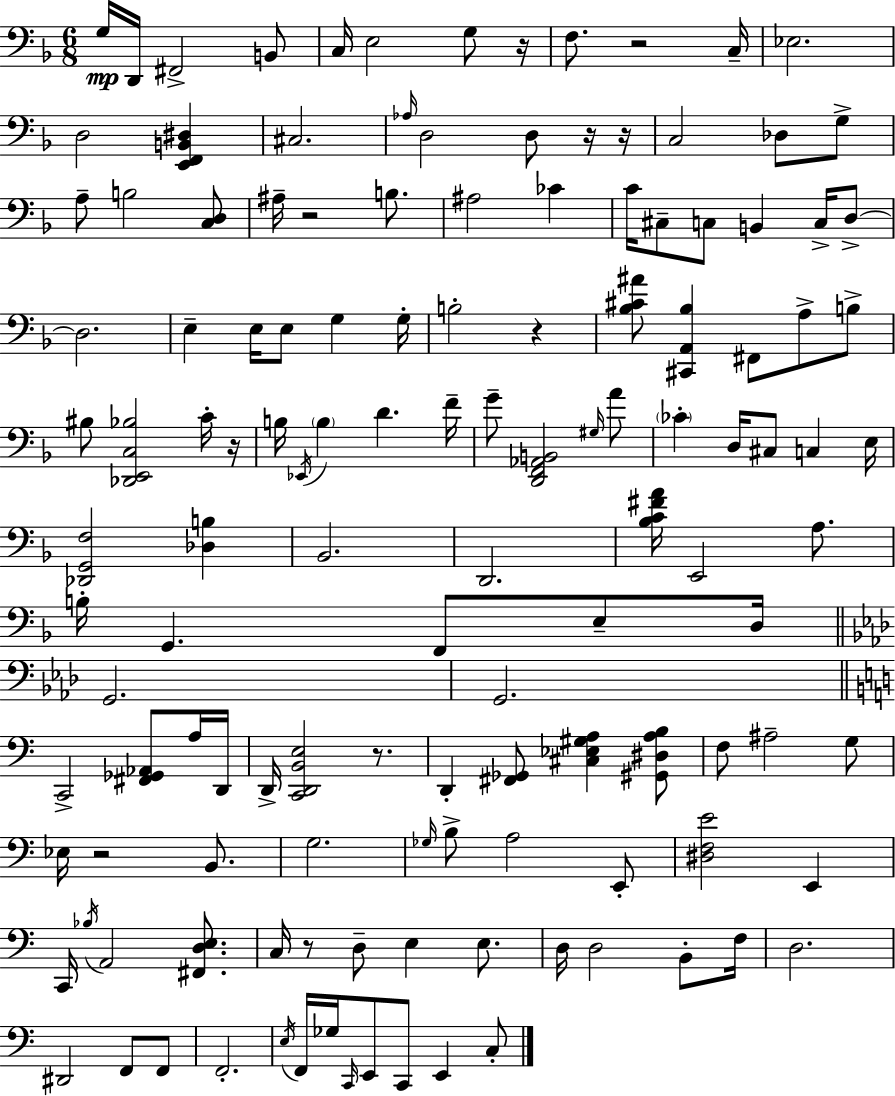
G3/s D2/s F#2/h B2/e C3/s E3/h G3/e R/s F3/e. R/h C3/s Eb3/h. D3/h [E2,F2,B2,D#3]/q C#3/h. {Ab3/s} D3/h D3/e R/s R/s C3/h Db3/e G3/e A3/e B3/h [C3,D3]/e A#3/s R/h B3/e. A#3/h Cb4/q C4/s C#3/e C3/e B2/q C3/s D3/e D3/h. E3/q E3/s E3/e G3/q G3/s B3/h R/q [Bb3,C#4,A#4]/e [C#2,A2,Bb3]/q F#2/e A3/e B3/e B#3/e [Db2,E2,C3,Bb3]/h C4/s R/s B3/s {Eb2/s} B3/q D4/q. F4/s G4/e [D2,F2,Ab2,B2]/h {G#3/s} A4/e Cb4/q D3/s C#3/e C3/q E3/s [Db2,G2,F3]/h [Db3,B3]/q Bb2/h. D2/h. [Bb3,C4,F#4,A4]/s E2/h A3/e. B3/s G2/q. F2/e E3/e D3/s G2/h. G2/h. C2/h [F#2,Gb2,Ab2]/e A3/s D2/s D2/s [C2,D2,B2,E3]/h R/e. D2/q [F#2,Gb2]/e [C#3,Eb3,G#3,A3]/q [G#2,D#3,A3,B3]/e F3/e A#3/h G3/e Eb3/s R/h B2/e. G3/h. {Gb3/s} B3/e A3/h E2/e [D#3,F3,E4]/h E2/q C2/s {Bb3/s} A2/h [F#2,D3,E3]/e. C3/s R/e D3/e E3/q E3/e. D3/s D3/h B2/e F3/s D3/h. D#2/h F2/e F2/e F2/h. {E3/s} F2/s Gb3/s {C2/s} E2/e C2/e E2/q C3/e